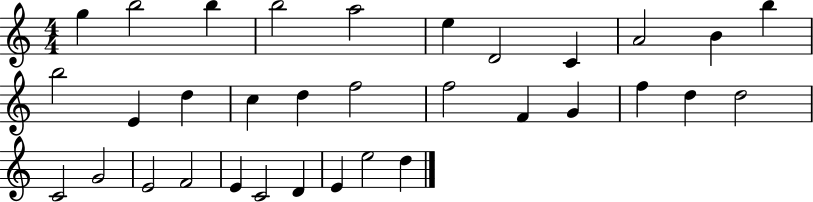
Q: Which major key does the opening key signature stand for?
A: C major